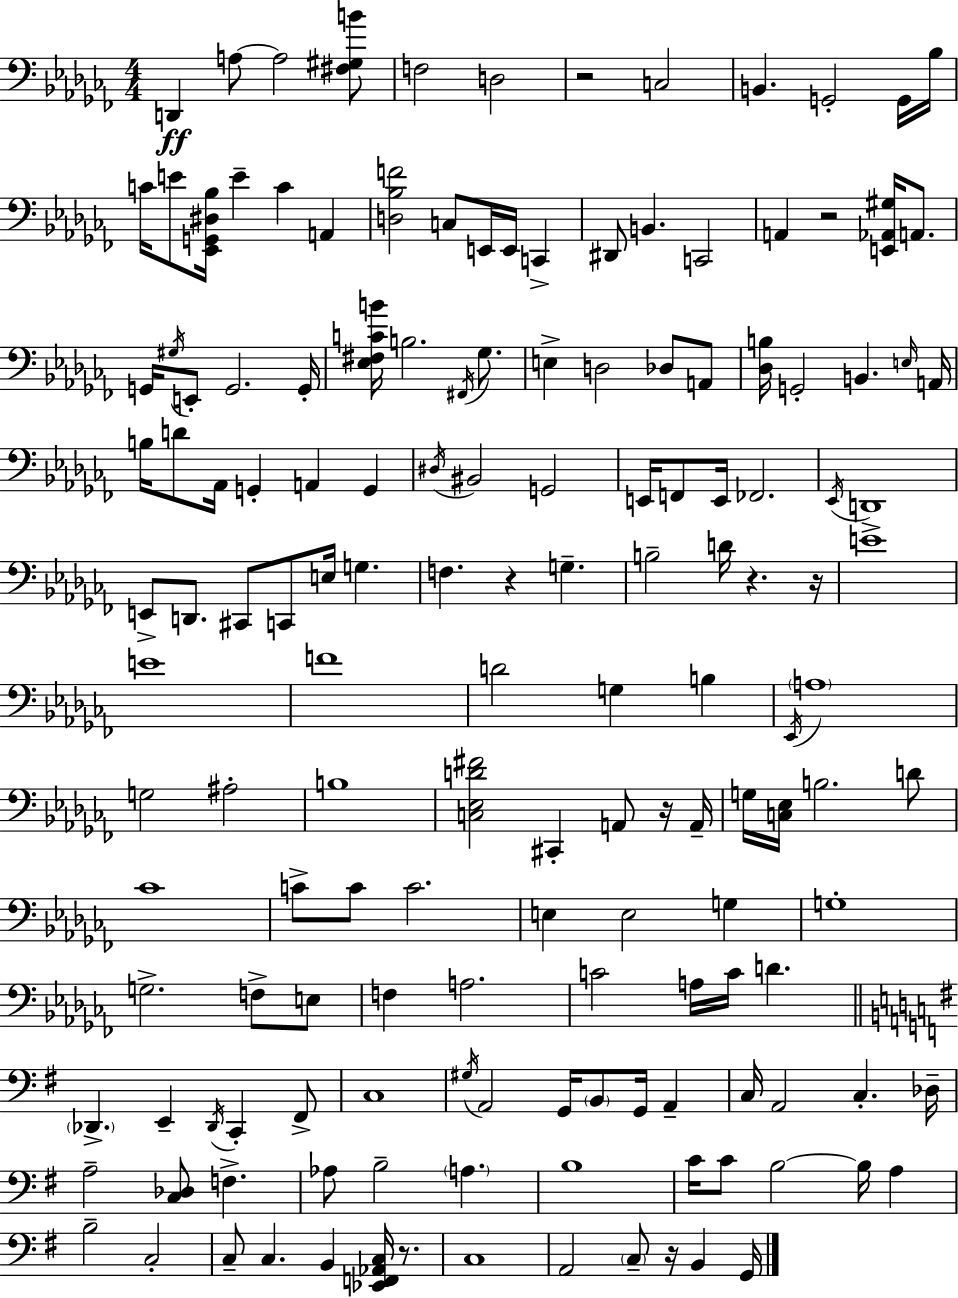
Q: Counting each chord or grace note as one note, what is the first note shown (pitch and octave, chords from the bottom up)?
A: D2